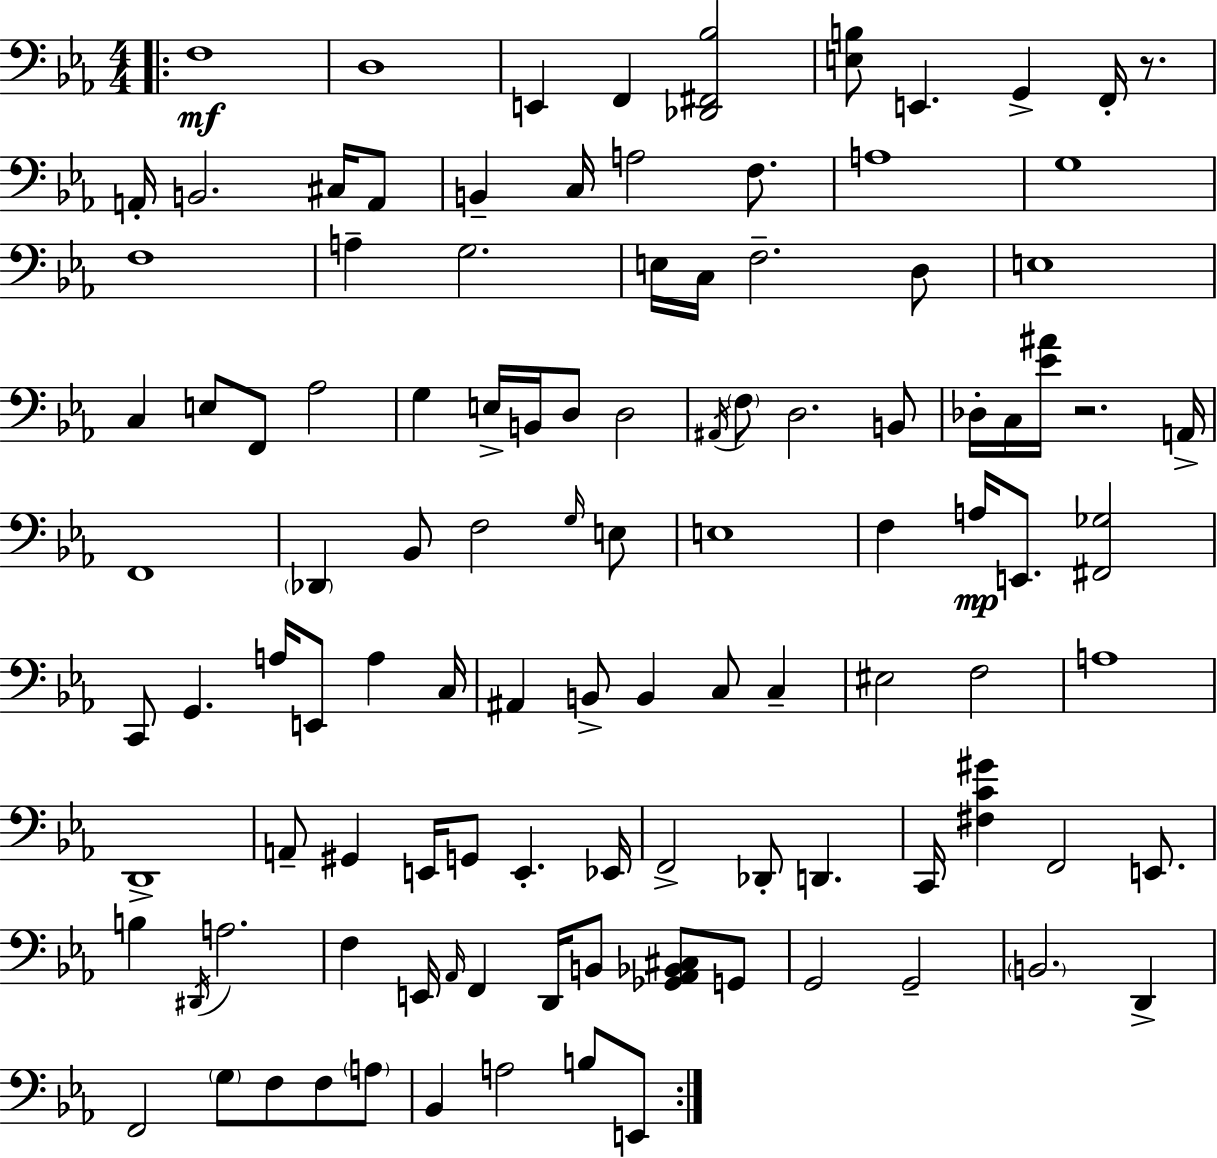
X:1
T:
M:4/4
L:1/8
K:Eb clef=bass
|: !mf!F,8 | D,8 | =E,,2 F,,2 [_D,,^F,,B,]4 | [=E,=B,] =E,,3 !accent!G,,2 .F,,/2 z3/2 |
.=A,,/2 =B,,6 ^C,/2 =A,, | !tenuto!=B,,2 C,/2 =A,4 F,3/2 | =A,8 | G,8 |
F,8 | !tenuto!=A,2 G,6 | =E,/2 C,/2 !tenuto!F,6 D, | =E,8 |
C,2 =E, F,, A,4 | G,2 !accent!=E,/2 =B,,/2 D, D,4 | {/^A,,/2} F, D,6 =B,, | ._D,/2 C,/2 [E^A]/2 z6 !accent!=A,,/2 |
F,,8 | _D,,2 B,, F,4 {G,/2} =E, | =E,8 | F,2 !mp!=A,/2 =E,,3/2 [^F,,_G,]4 |
C,, G,,3 =A,/2 =E,, =A,2 C,/2 | ^A,,2 !accent!=B,, =B,,2 C, !tenuto!C,2 | ^E,4 F,4 | =A,8 |
!accent!D,,8 | !tenuto!=A,, ^G,,2 =E,,/2 =G,, .=E,,3 _E,,/2 | !accent!F,,4 ._D,, =D,,3 | C,,/2 [^F,C^G]2 =F,,4 =E,,3/2 |
=B,2 {/^D,,/2} =A,6 | F,2 =E,,/2 {A,,/2} F,,2 D,,/2 =B,, [_G,,A,,_B,,^C,] =G,, | G,,4 !tenuto!G,,4 | =B,,6 !accent!D,,2 |
F,,4 G, F, F, =A, | B,,2 =A,4 =B, =E,, :|